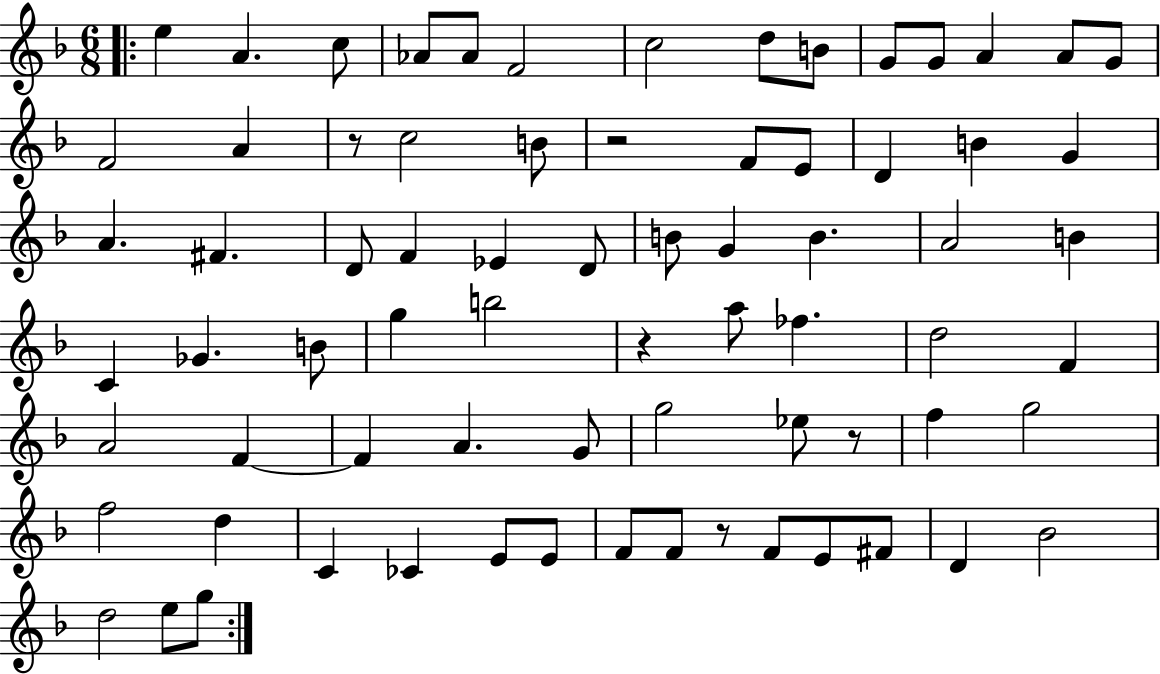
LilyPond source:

{
  \clef treble
  \numericTimeSignature
  \time 6/8
  \key f \major
  \repeat volta 2 { \bar ".|:" e''4 a'4. c''8 | aes'8 aes'8 f'2 | c''2 d''8 b'8 | g'8 g'8 a'4 a'8 g'8 | \break f'2 a'4 | r8 c''2 b'8 | r2 f'8 e'8 | d'4 b'4 g'4 | \break a'4. fis'4. | d'8 f'4 ees'4 d'8 | b'8 g'4 b'4. | a'2 b'4 | \break c'4 ges'4. b'8 | g''4 b''2 | r4 a''8 fes''4. | d''2 f'4 | \break a'2 f'4~ | f'4 a'4. g'8 | g''2 ees''8 r8 | f''4 g''2 | \break f''2 d''4 | c'4 ces'4 e'8 e'8 | f'8 f'8 r8 f'8 e'8 fis'8 | d'4 bes'2 | \break d''2 e''8 g''8 | }
}